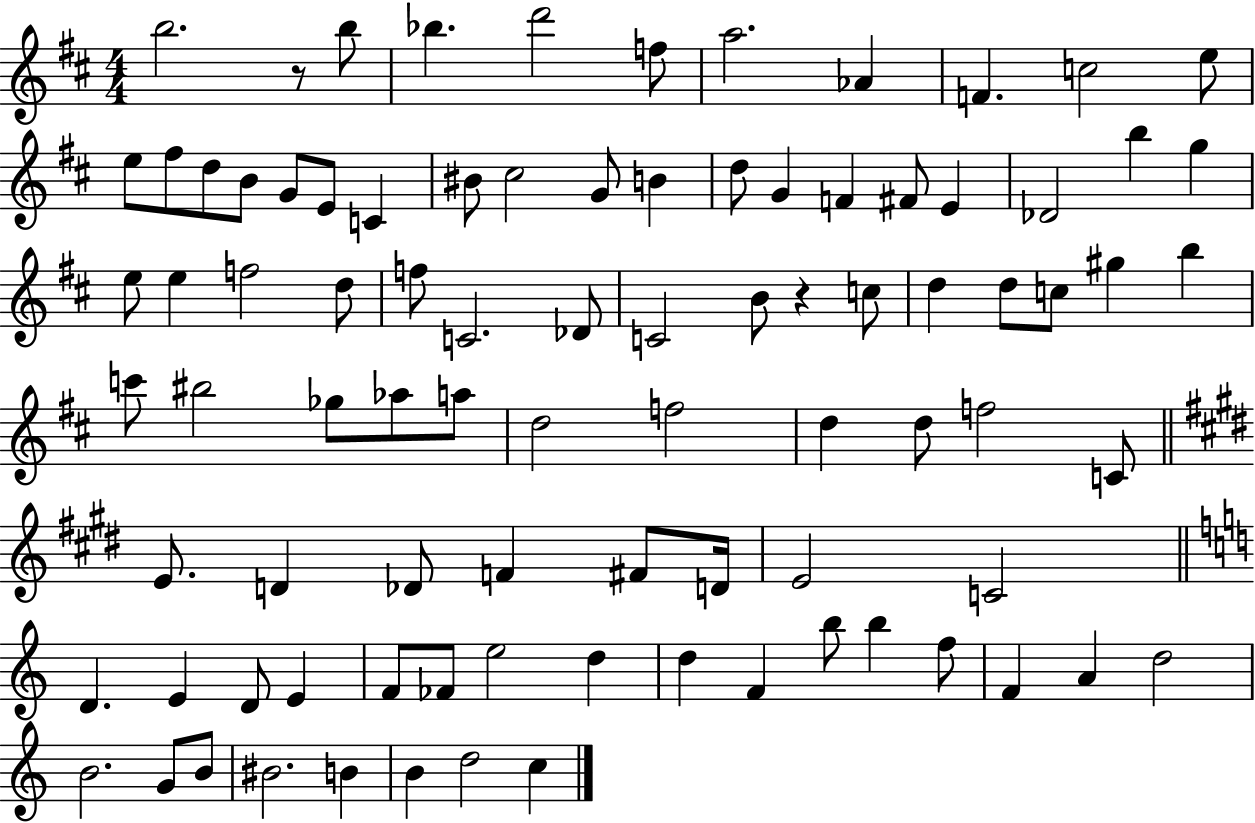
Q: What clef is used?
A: treble